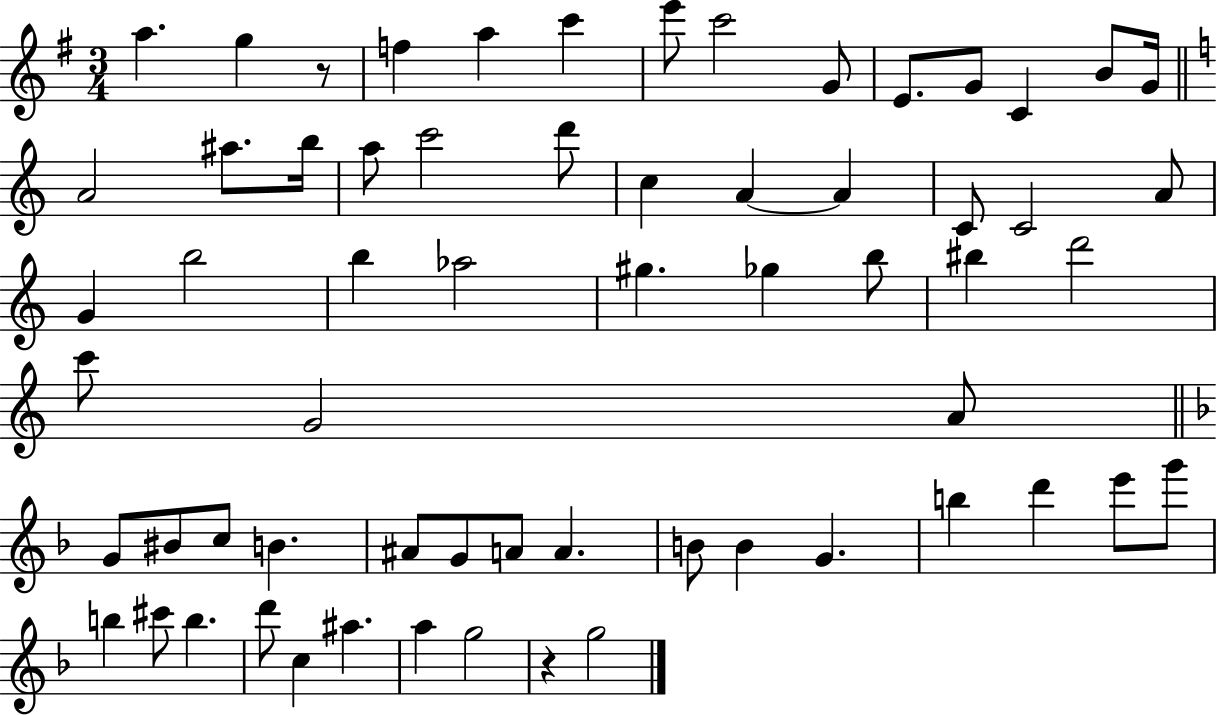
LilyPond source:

{
  \clef treble
  \numericTimeSignature
  \time 3/4
  \key g \major
  a''4. g''4 r8 | f''4 a''4 c'''4 | e'''8 c'''2 g'8 | e'8. g'8 c'4 b'8 g'16 | \break \bar "||" \break \key a \minor a'2 ais''8. b''16 | a''8 c'''2 d'''8 | c''4 a'4~ a'4 | c'8 c'2 a'8 | \break g'4 b''2 | b''4 aes''2 | gis''4. ges''4 b''8 | bis''4 d'''2 | \break c'''8 g'2 a'8 | \bar "||" \break \key f \major g'8 bis'8 c''8 b'4. | ais'8 g'8 a'8 a'4. | b'8 b'4 g'4. | b''4 d'''4 e'''8 g'''8 | \break b''4 cis'''8 b''4. | d'''8 c''4 ais''4. | a''4 g''2 | r4 g''2 | \break \bar "|."
}